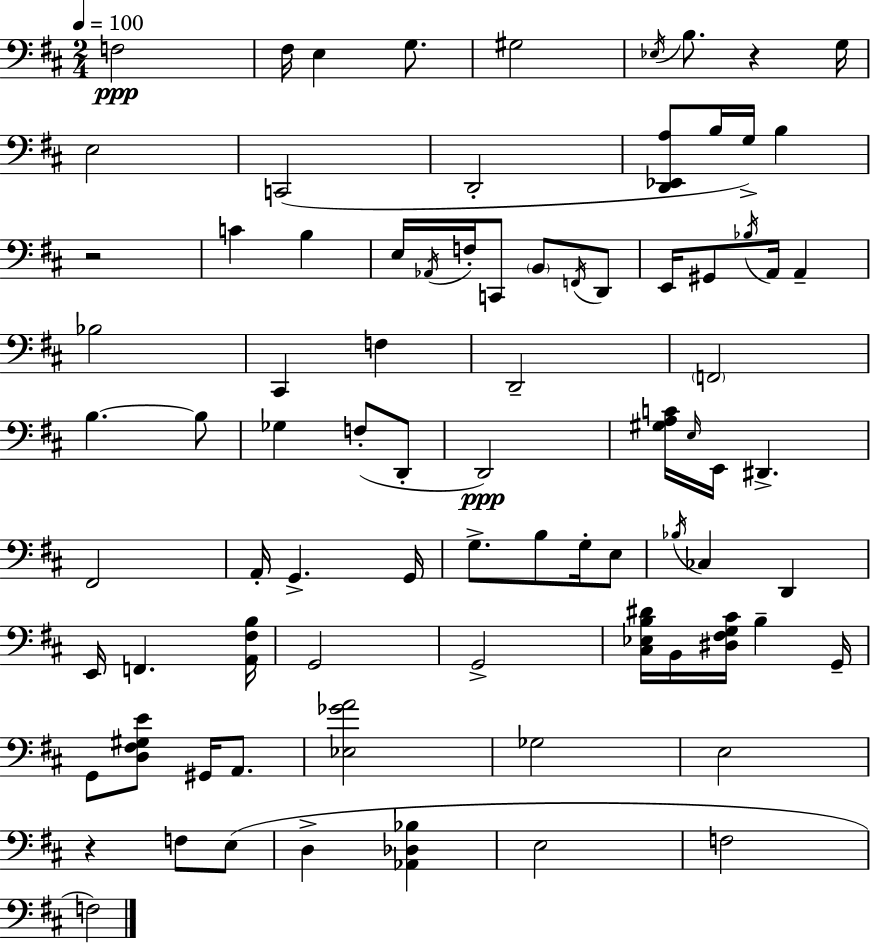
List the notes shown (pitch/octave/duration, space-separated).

F3/h F#3/s E3/q G3/e. G#3/h {Eb3/s} B3/e. R/q G3/s E3/h C2/h D2/h [D2,Eb2,A3]/e B3/s G3/s B3/q R/h C4/q B3/q E3/s {Ab2/s} F3/s C2/e B2/e {F2/s} D2/e E2/s G#2/e {Bb3/s} A2/s A2/q Bb3/h C#2/q F3/q D2/h F2/h B3/q. B3/e Gb3/q F3/e D2/e D2/h [G#3,A3,C4]/s {E3/s} E2/s D#2/q. F#2/h A2/s G2/q. G2/s G3/e. B3/e G3/s E3/e {Bb3/s} Cb3/q D2/q E2/s F2/q. [A2,F#3,B3]/s G2/h G2/h [C#3,Eb3,B3,D#4]/s B2/s [D#3,F#3,G3,C#4]/s B3/q G2/s G2/e [D3,F#3,G#3,E4]/e G#2/s A2/e. [Eb3,Gb4,A4]/h Gb3/h E3/h R/q F3/e E3/e D3/q [Ab2,Db3,Bb3]/q E3/h F3/h F3/h